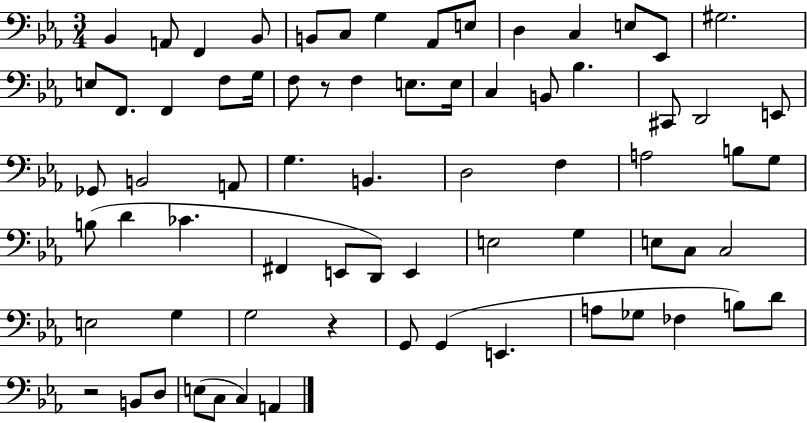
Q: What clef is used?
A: bass